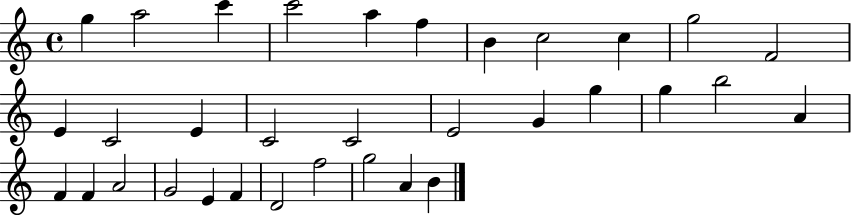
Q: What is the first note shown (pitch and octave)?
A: G5